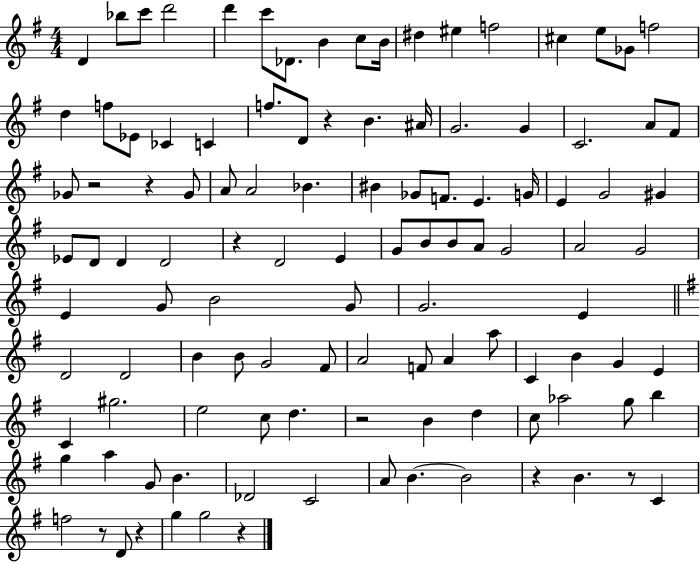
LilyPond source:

{
  \clef treble
  \numericTimeSignature
  \time 4/4
  \key g \major
  d'4 bes''8 c'''8 d'''2 | d'''4 c'''8 des'8. b'4 c''8 b'16 | dis''4 eis''4 f''2 | cis''4 e''8 ges'8 f''2 | \break d''4 f''8 ees'8 ces'4 c'4 | f''8. d'8 r4 b'4. ais'16 | g'2. g'4 | c'2. a'8 fis'8 | \break ges'8 r2 r4 ges'8 | a'8 a'2 bes'4. | bis'4 ges'8 f'8. e'4. g'16 | e'4 g'2 gis'4 | \break ees'8 d'8 d'4 d'2 | r4 d'2 e'4 | g'8 b'8 b'8 a'8 g'2 | a'2 g'2 | \break e'4 g'8 b'2 g'8 | g'2. e'4 | \bar "||" \break \key g \major d'2 d'2 | b'4 b'8 g'2 fis'8 | a'2 f'8 a'4 a''8 | c'4 b'4 g'4 e'4 | \break c'4 gis''2. | e''2 c''8 d''4. | r2 b'4 d''4 | c''8 aes''2 g''8 b''4 | \break g''4 a''4 g'8 b'4. | des'2 c'2 | a'8 b'4.~ b'2 | r4 b'4. r8 c'4 | \break f''2 r8 d'8 r4 | g''4 g''2 r4 | \bar "|."
}